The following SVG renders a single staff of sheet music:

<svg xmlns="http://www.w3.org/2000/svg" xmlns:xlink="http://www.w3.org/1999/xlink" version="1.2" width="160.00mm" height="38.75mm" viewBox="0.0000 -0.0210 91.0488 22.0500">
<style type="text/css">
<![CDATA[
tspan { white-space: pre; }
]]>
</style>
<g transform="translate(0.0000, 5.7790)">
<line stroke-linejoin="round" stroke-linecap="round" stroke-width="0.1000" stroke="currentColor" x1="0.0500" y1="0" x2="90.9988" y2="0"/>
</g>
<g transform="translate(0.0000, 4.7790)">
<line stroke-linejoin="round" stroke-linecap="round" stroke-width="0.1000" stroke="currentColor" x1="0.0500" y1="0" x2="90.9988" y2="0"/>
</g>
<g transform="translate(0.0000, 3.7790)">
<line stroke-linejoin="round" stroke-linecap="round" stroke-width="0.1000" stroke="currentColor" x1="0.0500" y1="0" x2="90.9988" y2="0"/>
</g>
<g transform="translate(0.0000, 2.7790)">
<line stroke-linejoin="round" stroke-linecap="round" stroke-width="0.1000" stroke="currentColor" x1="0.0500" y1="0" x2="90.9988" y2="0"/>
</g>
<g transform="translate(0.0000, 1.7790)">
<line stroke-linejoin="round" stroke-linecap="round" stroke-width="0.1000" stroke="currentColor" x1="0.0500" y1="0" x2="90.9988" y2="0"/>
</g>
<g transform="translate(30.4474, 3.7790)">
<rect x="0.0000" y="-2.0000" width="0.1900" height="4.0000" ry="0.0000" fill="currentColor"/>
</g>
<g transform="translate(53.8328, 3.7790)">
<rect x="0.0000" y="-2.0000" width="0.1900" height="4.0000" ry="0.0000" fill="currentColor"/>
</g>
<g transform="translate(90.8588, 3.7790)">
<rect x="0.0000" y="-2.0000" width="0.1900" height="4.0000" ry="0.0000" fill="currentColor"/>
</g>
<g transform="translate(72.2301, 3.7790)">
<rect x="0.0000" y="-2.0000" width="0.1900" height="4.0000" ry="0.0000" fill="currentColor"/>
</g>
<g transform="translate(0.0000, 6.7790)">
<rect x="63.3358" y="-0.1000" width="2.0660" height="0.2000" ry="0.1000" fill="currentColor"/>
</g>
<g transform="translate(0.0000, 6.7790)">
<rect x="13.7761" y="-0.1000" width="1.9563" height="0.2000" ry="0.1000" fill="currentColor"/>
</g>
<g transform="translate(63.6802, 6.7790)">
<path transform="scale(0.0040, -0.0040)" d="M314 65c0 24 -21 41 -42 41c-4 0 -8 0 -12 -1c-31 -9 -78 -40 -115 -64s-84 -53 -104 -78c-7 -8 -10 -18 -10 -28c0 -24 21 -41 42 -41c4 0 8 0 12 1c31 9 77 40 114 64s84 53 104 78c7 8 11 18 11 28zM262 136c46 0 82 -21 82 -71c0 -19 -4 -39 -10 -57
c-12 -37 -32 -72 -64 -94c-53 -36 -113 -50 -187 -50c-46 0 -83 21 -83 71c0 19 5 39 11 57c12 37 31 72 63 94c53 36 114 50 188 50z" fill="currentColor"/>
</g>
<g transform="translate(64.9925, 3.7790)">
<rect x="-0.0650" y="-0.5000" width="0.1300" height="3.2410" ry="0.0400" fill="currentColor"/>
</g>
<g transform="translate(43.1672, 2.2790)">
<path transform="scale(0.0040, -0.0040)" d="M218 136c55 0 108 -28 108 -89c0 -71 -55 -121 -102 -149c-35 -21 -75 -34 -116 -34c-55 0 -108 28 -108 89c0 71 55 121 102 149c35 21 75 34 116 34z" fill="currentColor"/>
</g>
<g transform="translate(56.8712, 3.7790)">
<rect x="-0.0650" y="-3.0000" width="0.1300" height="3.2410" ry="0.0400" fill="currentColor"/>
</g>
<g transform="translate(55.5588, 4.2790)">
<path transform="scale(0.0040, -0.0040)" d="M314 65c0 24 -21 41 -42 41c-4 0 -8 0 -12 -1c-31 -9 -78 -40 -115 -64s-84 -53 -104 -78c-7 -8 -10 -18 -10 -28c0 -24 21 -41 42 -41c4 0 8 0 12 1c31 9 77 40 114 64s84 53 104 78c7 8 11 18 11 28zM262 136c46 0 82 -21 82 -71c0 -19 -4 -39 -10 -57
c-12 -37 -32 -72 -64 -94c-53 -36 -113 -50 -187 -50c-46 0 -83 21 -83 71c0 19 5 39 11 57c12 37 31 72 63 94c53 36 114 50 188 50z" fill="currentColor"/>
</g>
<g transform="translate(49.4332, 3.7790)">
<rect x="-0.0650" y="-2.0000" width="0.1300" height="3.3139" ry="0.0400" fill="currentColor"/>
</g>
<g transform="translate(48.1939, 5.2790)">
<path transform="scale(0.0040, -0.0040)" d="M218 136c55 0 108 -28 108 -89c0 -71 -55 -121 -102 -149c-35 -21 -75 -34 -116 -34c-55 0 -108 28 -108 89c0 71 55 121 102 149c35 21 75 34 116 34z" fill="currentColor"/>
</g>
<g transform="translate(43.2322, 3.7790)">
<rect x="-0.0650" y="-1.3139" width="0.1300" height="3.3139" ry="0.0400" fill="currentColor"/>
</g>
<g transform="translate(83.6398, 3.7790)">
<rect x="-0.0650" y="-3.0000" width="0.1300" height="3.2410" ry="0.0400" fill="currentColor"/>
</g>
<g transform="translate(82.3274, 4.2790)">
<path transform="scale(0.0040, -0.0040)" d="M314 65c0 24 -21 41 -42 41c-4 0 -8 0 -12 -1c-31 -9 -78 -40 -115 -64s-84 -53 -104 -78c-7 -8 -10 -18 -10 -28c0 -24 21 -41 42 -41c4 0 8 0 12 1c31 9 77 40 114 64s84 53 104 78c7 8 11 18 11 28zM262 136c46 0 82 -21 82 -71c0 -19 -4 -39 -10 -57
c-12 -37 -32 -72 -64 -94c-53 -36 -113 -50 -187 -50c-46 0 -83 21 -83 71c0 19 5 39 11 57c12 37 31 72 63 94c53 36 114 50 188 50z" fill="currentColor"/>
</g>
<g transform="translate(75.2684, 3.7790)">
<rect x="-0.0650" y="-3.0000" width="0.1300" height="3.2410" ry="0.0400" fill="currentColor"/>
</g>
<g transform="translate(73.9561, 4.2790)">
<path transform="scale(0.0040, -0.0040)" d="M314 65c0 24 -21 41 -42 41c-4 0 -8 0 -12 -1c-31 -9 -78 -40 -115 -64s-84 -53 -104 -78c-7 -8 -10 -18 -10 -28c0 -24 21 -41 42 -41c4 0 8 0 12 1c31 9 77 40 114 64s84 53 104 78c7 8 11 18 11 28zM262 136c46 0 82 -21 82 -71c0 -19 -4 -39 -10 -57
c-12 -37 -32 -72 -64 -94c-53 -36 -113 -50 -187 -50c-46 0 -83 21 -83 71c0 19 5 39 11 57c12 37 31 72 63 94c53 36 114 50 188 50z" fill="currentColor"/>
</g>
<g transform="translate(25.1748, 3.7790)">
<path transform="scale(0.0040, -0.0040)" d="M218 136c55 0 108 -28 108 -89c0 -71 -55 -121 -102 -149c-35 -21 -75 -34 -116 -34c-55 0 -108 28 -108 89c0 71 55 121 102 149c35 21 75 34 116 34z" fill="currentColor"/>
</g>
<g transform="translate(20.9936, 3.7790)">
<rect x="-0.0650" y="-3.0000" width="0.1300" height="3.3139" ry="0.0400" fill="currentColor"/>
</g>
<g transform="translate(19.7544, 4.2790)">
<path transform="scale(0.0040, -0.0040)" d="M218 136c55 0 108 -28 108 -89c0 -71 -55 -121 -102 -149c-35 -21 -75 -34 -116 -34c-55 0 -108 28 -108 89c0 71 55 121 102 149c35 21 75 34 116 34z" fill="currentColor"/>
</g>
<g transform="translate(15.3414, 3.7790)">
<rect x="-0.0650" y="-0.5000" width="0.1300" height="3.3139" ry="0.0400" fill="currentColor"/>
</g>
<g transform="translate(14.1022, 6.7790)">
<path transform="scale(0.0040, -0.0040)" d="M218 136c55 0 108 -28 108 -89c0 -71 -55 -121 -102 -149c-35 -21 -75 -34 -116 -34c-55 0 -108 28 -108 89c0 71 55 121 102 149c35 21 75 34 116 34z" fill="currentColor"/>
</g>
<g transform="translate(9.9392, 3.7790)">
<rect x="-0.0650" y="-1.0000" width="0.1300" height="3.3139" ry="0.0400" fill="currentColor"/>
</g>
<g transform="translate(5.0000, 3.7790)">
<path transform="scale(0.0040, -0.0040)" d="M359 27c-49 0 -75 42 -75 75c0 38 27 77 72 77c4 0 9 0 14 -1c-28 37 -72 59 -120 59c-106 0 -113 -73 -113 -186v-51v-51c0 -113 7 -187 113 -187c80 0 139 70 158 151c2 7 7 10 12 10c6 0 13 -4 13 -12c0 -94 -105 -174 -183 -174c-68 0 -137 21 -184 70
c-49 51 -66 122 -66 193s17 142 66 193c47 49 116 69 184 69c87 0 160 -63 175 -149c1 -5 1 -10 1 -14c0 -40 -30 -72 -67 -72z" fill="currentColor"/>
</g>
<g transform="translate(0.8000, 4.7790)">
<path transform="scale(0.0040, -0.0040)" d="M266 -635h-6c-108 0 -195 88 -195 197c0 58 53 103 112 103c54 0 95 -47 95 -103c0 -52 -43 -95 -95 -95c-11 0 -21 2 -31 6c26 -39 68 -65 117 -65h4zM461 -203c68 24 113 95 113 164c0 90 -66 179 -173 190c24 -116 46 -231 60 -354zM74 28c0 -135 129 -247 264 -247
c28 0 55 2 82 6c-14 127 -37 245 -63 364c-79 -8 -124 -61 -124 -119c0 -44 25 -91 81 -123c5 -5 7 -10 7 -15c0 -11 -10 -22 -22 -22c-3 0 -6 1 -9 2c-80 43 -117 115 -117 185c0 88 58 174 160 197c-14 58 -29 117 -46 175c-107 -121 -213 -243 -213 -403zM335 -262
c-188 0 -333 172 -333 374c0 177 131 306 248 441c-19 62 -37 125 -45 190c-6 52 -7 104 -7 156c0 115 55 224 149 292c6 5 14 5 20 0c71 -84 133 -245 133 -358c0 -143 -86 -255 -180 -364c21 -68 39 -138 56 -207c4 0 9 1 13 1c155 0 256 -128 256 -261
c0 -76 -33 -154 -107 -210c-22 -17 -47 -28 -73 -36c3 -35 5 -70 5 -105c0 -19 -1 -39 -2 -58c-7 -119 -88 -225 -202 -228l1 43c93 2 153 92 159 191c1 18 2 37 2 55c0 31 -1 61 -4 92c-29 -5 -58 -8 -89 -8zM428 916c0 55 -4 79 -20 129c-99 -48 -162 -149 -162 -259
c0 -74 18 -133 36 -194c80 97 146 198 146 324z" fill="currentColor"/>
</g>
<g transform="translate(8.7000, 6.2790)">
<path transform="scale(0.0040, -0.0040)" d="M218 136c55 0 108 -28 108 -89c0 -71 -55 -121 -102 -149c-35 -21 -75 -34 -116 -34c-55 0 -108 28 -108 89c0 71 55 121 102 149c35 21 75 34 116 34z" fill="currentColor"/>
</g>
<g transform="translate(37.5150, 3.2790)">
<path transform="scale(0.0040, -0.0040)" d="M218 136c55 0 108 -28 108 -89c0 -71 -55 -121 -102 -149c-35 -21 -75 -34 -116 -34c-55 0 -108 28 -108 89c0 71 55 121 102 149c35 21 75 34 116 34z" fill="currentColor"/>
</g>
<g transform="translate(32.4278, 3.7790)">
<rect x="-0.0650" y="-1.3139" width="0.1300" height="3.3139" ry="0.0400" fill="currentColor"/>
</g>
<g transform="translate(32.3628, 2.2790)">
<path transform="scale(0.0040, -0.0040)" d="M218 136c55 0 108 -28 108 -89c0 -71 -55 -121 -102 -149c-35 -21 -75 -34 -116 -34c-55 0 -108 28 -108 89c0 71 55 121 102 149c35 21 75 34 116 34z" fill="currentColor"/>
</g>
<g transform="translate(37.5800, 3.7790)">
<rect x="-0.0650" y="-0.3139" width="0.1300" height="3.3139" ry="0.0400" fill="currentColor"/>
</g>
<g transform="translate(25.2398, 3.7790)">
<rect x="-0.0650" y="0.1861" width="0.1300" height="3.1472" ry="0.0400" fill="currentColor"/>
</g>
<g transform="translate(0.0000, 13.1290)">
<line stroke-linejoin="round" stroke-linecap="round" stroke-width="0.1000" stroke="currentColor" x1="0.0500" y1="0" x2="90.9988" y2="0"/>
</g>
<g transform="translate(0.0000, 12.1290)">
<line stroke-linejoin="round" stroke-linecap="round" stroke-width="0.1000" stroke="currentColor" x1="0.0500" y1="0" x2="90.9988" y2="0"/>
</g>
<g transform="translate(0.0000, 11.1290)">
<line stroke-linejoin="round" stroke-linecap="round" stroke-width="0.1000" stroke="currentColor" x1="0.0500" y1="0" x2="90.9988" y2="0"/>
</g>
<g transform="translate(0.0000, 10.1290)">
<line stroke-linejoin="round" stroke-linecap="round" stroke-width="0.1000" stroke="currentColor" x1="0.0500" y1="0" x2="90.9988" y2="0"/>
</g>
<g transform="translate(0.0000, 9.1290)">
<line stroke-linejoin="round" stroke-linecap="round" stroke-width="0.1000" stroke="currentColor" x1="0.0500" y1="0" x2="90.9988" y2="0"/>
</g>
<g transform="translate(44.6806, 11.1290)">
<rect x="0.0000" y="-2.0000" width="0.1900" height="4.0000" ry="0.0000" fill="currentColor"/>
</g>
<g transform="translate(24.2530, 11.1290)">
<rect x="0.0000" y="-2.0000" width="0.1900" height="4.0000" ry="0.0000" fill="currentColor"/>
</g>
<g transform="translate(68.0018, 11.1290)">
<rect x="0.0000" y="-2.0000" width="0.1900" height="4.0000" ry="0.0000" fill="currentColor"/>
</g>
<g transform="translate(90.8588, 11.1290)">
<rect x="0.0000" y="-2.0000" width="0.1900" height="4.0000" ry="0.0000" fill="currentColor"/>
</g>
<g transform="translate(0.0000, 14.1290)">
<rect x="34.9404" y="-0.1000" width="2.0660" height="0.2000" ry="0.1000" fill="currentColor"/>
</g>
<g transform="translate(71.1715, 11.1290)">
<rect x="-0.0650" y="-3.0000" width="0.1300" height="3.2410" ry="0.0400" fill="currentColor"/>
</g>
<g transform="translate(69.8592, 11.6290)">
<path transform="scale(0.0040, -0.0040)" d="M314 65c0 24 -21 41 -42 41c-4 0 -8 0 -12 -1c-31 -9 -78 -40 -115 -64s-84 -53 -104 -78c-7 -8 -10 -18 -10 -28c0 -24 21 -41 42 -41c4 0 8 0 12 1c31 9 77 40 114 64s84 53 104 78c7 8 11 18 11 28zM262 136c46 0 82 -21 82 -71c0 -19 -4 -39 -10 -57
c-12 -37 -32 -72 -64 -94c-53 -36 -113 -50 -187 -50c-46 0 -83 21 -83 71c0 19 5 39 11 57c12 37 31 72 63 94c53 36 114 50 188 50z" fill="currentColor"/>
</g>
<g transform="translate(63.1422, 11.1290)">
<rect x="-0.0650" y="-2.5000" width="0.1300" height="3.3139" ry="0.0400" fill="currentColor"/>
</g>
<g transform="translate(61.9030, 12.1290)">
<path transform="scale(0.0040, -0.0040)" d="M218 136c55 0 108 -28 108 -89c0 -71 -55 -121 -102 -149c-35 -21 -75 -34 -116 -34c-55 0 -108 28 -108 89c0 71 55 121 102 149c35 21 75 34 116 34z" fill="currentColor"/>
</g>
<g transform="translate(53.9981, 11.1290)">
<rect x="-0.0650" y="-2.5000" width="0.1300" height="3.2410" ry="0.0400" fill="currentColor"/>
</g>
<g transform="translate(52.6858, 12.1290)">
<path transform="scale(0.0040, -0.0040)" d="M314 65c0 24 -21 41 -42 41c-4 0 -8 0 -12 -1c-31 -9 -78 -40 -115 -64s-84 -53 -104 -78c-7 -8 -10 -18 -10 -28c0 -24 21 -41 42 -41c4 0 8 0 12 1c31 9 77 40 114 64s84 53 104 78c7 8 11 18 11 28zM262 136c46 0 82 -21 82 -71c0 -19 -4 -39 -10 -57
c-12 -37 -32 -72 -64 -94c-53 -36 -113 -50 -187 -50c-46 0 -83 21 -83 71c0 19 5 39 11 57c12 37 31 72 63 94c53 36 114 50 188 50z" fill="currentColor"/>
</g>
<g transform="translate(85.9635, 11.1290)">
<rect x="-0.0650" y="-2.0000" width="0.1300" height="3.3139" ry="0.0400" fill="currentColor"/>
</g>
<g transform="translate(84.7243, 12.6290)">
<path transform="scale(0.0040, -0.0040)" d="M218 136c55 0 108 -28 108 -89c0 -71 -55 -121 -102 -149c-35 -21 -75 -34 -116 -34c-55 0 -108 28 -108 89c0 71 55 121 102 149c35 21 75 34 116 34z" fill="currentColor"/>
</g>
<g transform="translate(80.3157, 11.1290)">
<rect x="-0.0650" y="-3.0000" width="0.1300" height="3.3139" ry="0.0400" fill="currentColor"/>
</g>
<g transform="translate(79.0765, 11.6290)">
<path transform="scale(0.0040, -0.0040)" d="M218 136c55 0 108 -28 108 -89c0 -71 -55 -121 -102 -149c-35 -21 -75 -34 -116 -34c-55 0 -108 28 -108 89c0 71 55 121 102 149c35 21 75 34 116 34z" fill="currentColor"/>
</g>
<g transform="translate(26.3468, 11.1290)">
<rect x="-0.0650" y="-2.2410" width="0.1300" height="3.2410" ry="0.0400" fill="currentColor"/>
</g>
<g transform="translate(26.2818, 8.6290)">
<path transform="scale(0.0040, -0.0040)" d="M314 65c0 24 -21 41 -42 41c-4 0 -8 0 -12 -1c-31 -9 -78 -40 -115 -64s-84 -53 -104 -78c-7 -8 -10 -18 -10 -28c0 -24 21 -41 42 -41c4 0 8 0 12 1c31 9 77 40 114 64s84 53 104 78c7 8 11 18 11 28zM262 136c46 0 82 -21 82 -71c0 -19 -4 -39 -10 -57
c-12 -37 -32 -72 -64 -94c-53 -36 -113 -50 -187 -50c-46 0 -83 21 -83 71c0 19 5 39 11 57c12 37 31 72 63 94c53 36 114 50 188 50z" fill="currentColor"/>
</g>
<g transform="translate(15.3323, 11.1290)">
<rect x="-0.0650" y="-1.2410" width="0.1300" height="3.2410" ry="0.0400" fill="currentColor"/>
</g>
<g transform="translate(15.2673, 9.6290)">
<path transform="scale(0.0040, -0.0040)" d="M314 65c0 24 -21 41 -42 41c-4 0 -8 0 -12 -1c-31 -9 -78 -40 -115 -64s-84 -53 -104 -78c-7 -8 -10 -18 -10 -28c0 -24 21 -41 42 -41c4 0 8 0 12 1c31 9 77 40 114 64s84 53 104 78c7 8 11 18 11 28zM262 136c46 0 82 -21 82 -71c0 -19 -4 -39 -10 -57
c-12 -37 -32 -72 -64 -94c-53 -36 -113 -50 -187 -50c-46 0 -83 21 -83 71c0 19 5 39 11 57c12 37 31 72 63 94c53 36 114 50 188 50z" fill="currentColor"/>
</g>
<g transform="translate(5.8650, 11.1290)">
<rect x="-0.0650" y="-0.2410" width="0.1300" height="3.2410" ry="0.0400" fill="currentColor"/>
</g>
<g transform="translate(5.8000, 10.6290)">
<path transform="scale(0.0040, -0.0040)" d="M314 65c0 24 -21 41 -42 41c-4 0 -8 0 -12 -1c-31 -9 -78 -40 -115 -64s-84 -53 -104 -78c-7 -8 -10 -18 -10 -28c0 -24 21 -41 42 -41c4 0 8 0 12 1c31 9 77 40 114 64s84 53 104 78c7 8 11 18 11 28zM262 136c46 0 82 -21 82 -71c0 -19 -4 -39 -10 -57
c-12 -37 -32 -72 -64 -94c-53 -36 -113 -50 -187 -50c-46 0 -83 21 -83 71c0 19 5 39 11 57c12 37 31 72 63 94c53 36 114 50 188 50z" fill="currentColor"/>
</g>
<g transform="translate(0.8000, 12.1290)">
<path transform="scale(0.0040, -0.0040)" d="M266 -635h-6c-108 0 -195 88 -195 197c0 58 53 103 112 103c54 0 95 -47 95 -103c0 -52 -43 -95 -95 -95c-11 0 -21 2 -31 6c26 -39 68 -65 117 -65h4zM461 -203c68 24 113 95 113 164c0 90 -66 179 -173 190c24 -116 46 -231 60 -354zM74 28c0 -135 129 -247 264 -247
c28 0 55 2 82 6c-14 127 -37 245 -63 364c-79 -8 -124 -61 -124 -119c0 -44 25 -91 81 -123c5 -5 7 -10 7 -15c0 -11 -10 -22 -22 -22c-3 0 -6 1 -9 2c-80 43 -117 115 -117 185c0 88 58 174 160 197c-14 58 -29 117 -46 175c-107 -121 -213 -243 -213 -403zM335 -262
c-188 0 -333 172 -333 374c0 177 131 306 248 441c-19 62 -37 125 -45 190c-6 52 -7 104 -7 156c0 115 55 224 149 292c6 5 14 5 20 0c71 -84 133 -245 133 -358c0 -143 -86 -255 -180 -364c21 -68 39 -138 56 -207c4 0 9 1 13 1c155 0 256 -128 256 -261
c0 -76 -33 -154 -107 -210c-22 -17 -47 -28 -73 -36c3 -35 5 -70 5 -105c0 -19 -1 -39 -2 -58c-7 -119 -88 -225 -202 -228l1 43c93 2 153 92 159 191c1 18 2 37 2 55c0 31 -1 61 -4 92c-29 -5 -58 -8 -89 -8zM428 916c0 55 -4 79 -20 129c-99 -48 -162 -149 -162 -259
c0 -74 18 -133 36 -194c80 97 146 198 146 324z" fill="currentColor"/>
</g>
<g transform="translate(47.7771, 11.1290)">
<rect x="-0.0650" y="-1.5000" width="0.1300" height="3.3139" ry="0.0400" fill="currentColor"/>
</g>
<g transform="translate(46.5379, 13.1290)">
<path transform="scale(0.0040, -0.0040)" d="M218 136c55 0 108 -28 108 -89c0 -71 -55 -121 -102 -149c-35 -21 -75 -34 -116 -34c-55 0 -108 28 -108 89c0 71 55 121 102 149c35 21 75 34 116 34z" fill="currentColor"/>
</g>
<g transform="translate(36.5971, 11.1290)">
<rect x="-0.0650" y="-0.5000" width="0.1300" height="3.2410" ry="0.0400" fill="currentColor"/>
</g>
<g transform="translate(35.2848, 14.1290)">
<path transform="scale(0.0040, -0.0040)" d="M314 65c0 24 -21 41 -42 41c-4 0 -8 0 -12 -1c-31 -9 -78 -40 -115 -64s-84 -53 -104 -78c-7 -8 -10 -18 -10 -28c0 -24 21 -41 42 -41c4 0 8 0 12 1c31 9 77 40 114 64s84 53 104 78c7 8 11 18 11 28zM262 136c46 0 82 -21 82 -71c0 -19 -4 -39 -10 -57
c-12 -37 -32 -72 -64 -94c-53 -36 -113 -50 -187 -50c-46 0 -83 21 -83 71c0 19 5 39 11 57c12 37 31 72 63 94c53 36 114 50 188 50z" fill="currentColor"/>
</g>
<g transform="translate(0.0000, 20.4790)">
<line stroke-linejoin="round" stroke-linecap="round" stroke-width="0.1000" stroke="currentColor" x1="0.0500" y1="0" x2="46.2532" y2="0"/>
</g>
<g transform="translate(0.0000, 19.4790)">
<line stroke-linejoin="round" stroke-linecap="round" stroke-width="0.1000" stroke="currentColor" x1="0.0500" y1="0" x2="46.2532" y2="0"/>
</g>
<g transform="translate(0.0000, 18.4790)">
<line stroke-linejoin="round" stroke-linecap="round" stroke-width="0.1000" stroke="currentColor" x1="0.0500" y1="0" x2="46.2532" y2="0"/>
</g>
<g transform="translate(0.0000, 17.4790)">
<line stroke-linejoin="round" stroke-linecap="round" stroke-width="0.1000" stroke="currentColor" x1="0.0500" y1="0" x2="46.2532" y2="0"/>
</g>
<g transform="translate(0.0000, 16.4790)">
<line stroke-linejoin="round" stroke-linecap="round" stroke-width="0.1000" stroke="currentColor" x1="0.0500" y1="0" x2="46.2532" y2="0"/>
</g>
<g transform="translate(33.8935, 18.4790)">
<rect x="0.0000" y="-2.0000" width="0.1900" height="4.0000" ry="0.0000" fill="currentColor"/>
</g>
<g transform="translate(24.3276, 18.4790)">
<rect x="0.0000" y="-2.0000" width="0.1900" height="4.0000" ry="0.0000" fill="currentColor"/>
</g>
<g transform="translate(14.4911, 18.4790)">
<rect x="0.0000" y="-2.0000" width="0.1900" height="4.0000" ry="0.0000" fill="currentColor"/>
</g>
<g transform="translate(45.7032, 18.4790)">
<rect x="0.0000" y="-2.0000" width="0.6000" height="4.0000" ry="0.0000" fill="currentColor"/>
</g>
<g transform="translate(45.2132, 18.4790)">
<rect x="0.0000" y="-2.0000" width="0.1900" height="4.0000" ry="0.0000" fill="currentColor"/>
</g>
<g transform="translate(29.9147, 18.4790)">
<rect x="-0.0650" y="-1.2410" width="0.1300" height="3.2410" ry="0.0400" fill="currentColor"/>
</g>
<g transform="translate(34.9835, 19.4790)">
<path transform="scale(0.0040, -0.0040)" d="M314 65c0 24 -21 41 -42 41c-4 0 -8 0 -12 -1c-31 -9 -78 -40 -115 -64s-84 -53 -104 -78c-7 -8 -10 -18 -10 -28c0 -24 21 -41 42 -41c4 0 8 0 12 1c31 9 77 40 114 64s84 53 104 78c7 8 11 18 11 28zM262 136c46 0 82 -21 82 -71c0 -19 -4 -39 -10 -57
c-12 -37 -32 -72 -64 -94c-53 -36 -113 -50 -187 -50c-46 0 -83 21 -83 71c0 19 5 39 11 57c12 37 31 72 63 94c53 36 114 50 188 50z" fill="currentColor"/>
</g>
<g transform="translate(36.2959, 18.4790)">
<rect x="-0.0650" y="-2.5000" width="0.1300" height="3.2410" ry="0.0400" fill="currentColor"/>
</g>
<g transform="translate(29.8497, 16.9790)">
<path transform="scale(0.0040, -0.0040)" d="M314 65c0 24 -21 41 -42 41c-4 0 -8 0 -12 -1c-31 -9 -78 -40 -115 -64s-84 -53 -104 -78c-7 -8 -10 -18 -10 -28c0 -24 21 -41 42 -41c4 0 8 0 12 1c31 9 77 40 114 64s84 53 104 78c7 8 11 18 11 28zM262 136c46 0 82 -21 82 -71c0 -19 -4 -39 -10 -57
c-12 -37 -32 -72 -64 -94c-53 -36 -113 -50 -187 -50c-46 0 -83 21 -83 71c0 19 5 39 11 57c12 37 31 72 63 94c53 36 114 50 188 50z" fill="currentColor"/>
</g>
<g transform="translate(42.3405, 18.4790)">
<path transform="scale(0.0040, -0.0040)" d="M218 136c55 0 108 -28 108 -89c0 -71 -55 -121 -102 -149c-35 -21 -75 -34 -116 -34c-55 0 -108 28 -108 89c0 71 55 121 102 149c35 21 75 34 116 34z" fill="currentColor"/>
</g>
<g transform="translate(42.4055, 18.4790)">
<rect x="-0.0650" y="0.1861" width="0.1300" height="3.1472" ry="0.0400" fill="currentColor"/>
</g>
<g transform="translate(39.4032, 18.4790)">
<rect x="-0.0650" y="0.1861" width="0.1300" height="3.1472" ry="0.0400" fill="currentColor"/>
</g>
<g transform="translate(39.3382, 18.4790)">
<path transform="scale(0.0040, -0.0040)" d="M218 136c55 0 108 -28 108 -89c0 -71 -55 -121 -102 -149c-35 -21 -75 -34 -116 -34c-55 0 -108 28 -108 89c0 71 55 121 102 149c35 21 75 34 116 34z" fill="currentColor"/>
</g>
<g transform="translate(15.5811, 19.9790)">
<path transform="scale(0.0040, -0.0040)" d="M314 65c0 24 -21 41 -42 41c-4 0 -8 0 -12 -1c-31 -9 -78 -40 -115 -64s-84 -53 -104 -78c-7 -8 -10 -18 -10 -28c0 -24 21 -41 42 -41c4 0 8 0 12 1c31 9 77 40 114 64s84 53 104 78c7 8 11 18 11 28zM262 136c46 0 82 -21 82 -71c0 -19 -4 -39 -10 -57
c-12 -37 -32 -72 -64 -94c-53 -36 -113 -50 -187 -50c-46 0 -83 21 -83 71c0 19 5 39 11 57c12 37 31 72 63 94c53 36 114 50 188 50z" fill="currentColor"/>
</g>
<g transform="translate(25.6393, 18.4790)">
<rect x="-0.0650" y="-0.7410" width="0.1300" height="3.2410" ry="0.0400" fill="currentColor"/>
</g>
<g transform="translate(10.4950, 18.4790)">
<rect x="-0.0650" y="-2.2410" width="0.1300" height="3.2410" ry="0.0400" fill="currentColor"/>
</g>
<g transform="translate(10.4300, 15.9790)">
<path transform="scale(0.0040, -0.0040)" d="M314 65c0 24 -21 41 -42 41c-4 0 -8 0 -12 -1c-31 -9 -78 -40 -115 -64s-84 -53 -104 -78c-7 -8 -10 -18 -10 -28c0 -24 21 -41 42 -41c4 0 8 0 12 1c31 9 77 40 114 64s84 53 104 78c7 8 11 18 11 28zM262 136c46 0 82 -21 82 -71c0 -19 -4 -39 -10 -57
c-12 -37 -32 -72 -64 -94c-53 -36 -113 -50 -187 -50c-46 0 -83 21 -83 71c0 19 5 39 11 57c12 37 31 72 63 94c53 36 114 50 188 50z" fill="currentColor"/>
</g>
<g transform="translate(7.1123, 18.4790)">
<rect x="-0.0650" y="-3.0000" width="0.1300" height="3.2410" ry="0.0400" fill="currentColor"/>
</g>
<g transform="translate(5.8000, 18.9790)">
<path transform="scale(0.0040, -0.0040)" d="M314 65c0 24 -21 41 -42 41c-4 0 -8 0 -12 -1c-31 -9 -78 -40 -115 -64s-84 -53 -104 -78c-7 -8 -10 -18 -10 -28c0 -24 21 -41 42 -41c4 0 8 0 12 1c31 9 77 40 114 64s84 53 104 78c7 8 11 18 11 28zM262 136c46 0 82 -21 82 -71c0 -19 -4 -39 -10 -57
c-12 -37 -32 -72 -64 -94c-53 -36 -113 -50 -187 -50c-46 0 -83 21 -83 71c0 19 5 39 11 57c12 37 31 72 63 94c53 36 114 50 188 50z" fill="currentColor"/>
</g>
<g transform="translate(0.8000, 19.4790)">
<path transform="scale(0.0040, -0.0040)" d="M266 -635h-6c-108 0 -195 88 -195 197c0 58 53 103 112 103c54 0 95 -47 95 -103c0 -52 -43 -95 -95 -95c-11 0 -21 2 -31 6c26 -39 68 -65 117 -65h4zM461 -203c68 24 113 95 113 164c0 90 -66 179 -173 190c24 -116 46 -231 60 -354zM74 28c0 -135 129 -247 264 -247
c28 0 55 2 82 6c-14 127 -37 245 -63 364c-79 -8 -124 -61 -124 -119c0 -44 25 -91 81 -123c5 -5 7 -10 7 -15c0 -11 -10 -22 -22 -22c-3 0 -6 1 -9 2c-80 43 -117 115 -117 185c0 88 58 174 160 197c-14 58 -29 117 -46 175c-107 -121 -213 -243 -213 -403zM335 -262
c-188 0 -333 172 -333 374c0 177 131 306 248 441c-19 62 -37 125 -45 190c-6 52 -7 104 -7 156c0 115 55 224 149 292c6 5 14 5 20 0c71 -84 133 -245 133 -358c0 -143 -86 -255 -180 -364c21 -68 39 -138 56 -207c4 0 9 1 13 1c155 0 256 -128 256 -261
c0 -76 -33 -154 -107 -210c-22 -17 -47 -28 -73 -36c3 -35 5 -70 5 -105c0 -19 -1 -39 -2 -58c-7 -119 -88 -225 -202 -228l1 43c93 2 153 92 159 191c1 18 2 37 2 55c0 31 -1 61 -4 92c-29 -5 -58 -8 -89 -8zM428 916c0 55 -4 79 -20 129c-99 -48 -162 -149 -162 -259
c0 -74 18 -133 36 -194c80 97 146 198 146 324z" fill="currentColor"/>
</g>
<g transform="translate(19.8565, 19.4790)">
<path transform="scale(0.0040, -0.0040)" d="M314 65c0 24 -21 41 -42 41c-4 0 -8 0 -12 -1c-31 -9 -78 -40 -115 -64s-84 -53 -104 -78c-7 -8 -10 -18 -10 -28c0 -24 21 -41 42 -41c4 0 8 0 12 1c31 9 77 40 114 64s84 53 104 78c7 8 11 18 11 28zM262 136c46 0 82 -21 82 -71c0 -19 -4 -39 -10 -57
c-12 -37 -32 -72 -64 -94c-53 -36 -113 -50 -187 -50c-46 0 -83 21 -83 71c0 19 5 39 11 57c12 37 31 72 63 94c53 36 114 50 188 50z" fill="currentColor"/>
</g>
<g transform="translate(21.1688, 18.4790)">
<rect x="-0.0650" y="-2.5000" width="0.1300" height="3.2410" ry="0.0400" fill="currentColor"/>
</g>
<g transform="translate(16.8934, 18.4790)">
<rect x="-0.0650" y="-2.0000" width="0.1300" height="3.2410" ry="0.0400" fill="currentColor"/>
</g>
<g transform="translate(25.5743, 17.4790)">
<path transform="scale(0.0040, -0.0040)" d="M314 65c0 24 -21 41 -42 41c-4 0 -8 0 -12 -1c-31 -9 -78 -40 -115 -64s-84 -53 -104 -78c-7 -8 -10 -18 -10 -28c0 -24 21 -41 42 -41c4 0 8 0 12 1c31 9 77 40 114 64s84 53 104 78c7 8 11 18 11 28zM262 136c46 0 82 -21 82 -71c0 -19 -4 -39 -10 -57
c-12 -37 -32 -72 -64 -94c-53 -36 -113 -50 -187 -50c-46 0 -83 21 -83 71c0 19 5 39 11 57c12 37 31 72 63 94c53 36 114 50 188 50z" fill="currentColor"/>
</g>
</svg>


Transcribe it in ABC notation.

X:1
T:
M:C
L:1/8
K:C
D2 C2 A2 B2 | e2 c2 e2 F2 | A4 C4 | A4 A4 |
c4 e4 | g4 C4 | E2 G4 G2 | A4 A2 F2 |
A4 g4 | F4 G4 | d4 e4 | G4 B2 B2 |]